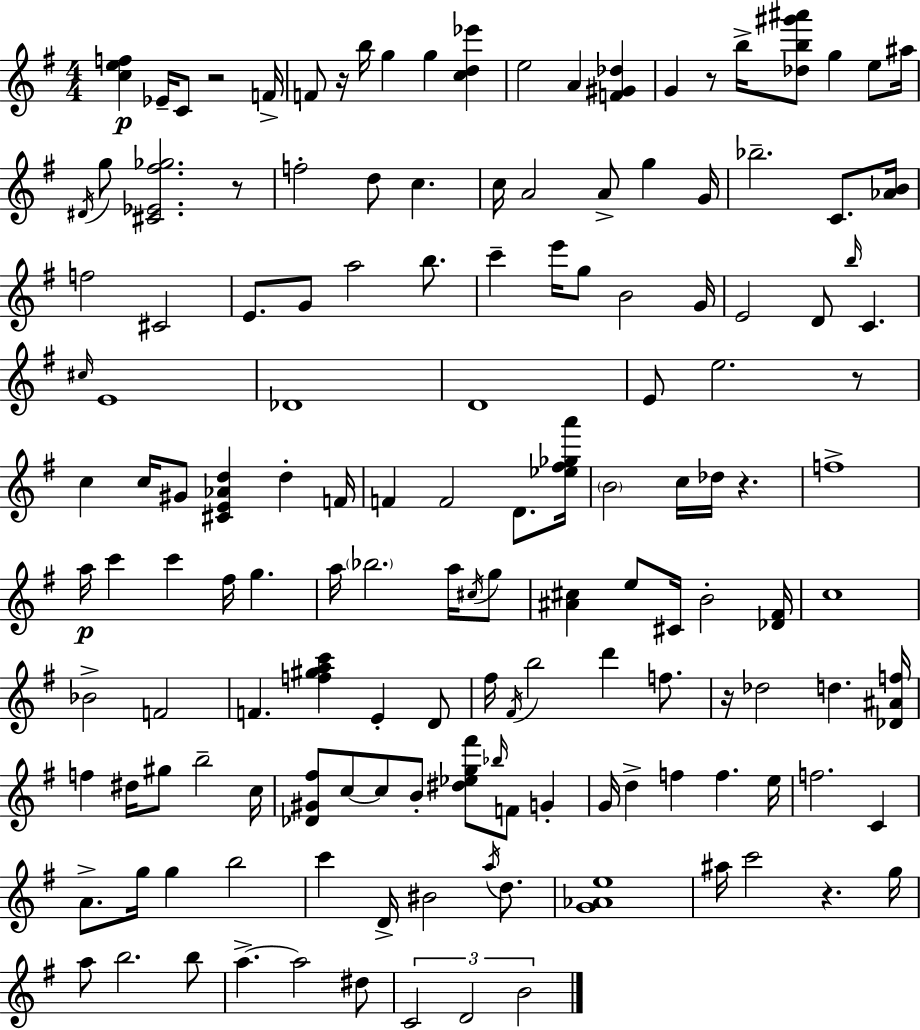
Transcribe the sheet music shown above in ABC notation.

X:1
T:
M:4/4
L:1/8
K:Em
!p![ce=f]2 !tenuto!_E/2 C z4 !accent!=F/2 | =F z/2 b/2 g2 g2 [cd_e']2 | e4 A2 [=F^G_d]2 | G2 z !accent!b/2 [_db^g'^a'] =g2 e ^a/2 |
{/^D/2} g [^C_Ef_g]6 z | .=f4 d c3 | c/2 A4 !accent!A g2 G/2 | !tenuto!_b6 C3/2 [_A=B]/2 |
=f4 ^C4 | E3/2 G a4 b3/2 | !tenuto!c'2 e'/2 g B4 G/2 | E4 D {b/2} C3 |
{^c/2} E8 | _D8 | D8 | E e6 z |
c2 c/2 ^G [^CE_Ad]2 .d2 =F/2 | =F2 =F4 D3/2 [_e^f_ga']/2 | B4 c/2 _d/2 z3 | !accent!=f8 |
!p!a/2 c'2 c'2 f/2 g3 | a/2 _b6 a/2 {/^c/2} g | [^A^c]2 e ^C/2 .B4 [_DF]/2 | c8 |
!accent!_B4 =F4 | =F3 [=f^gac']2 .E2 D | f/2 {/F/2} b4 d'2 =f3/2 | z/2 _d4 =d3 [_D^A=f]/2 |
=f2 ^d/2 ^g !tenuto!b4 c/2 | [_D^Gf] c- c .B [^d_e=gf'] {_b/2} =F .=G2 | G/2 !accent!d2 =f2 =f3 e/2 | =f6 C2 |
!accent!A3/2 g/2 g2 b4 | c'2 !accent!D/2 ^B4 {/a/2} d3/2 | [G_Ae]8 | ^a/2 c'4 z3 g/2 |
a b6 b | !accent!a3- a4 ^d | (3C4 D4 B4 |]